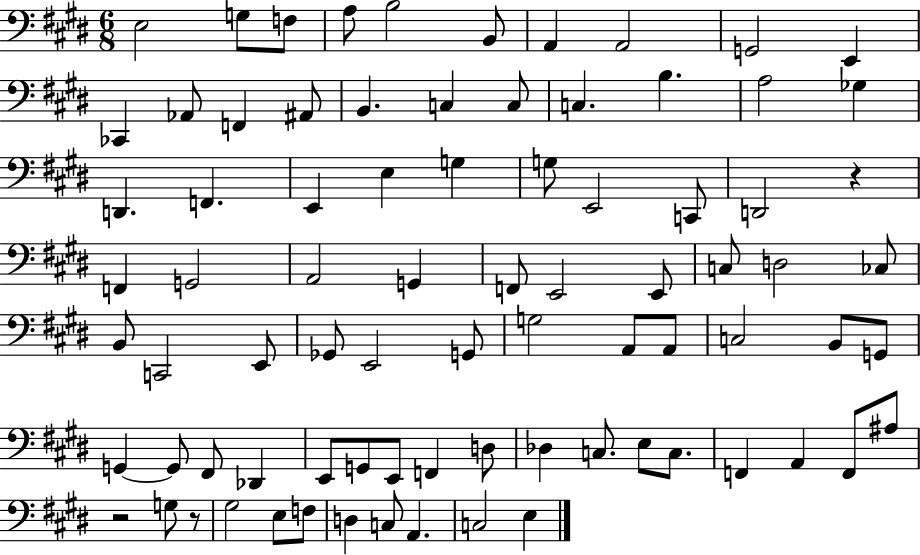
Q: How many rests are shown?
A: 3